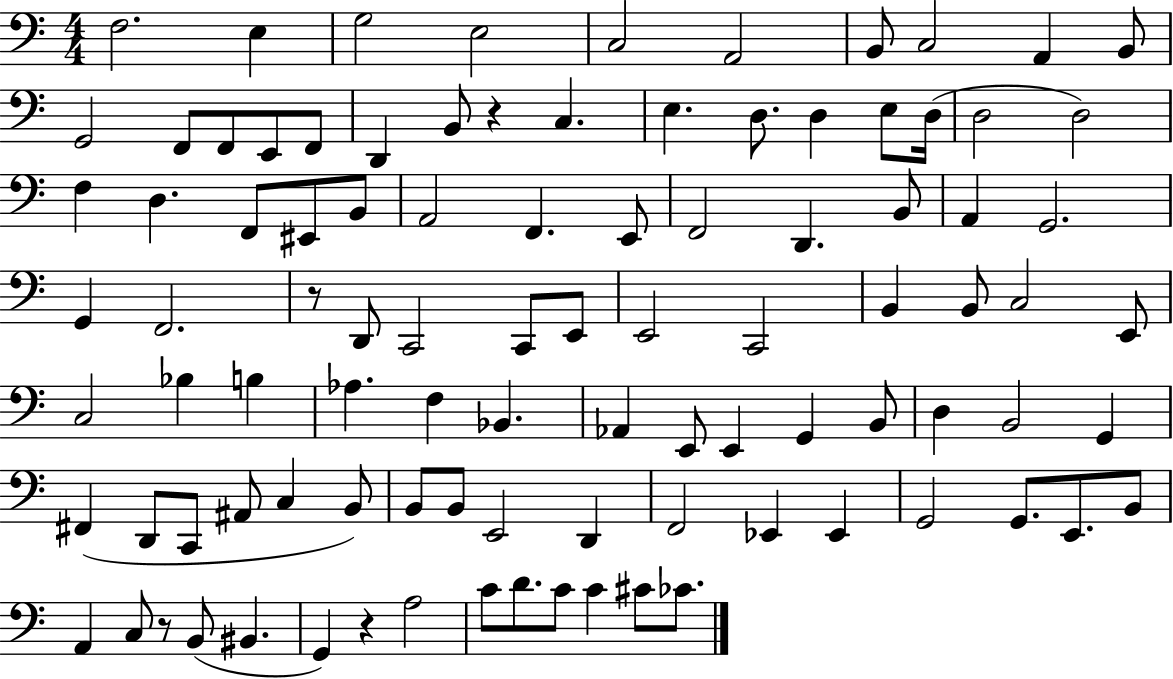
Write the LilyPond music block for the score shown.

{
  \clef bass
  \numericTimeSignature
  \time 4/4
  \key c \major
  f2. e4 | g2 e2 | c2 a,2 | b,8 c2 a,4 b,8 | \break g,2 f,8 f,8 e,8 f,8 | d,4 b,8 r4 c4. | e4. d8. d4 e8 d16( | d2 d2) | \break f4 d4. f,8 eis,8 b,8 | a,2 f,4. e,8 | f,2 d,4. b,8 | a,4 g,2. | \break g,4 f,2. | r8 d,8 c,2 c,8 e,8 | e,2 c,2 | b,4 b,8 c2 e,8 | \break c2 bes4 b4 | aes4. f4 bes,4. | aes,4 e,8 e,4 g,4 b,8 | d4 b,2 g,4 | \break fis,4( d,8 c,8 ais,8 c4 b,8) | b,8 b,8 e,2 d,4 | f,2 ees,4 ees,4 | g,2 g,8. e,8. b,8 | \break a,4 c8 r8 b,8( bis,4. | g,4) r4 a2 | c'8 d'8. c'8 c'4 cis'8 ces'8. | \bar "|."
}